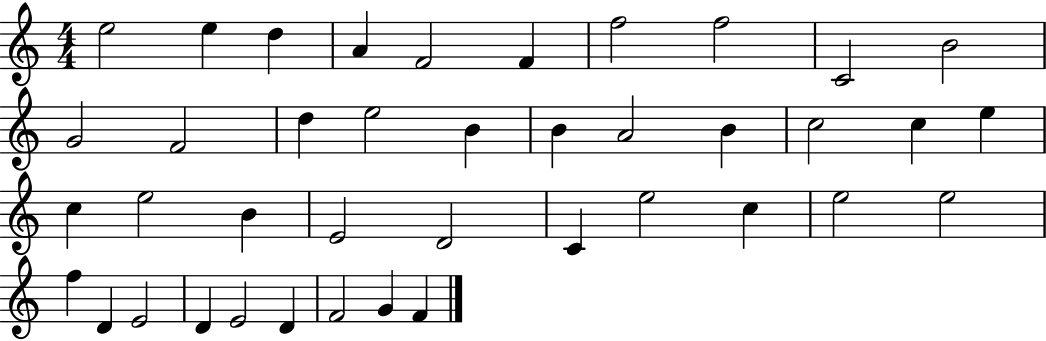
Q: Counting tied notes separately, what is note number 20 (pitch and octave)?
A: C5